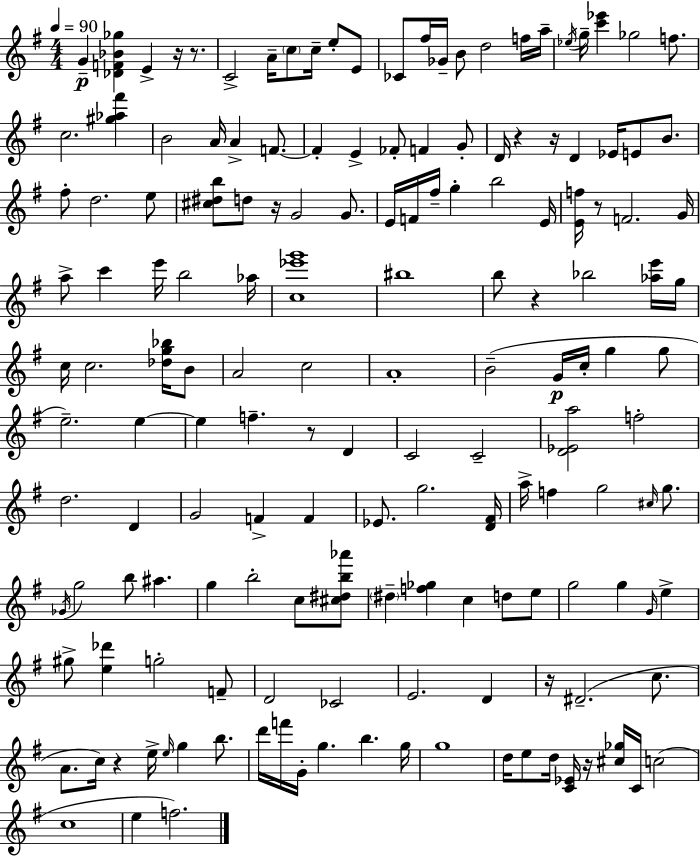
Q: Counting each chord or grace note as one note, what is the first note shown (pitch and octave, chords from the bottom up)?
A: G4